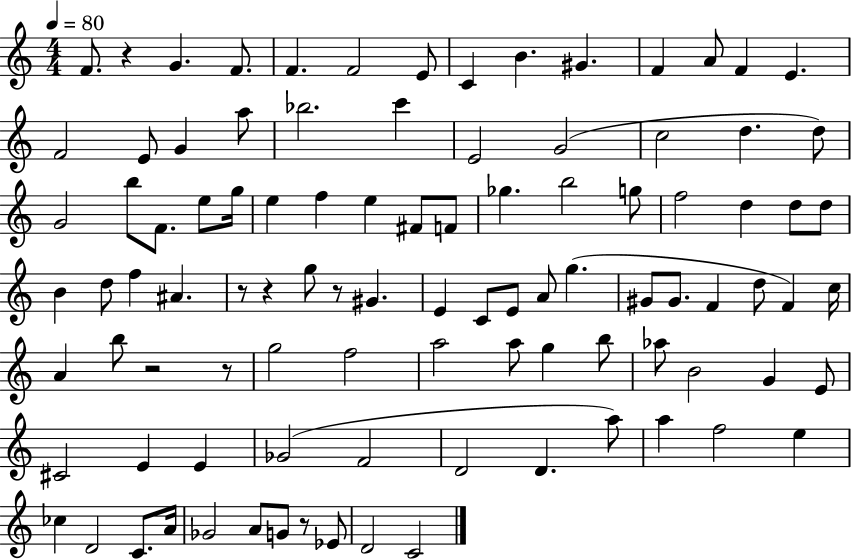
F4/e. R/q G4/q. F4/e. F4/q. F4/h E4/e C4/q B4/q. G#4/q. F4/q A4/e F4/q E4/q. F4/h E4/e G4/q A5/e Bb5/h. C6/q E4/h G4/h C5/h D5/q. D5/e G4/h B5/e F4/e. E5/e G5/s E5/q F5/q E5/q F#4/e F4/e Gb5/q. B5/h G5/e F5/h D5/q D5/e D5/e B4/q D5/e F5/q A#4/q. R/e R/q G5/e R/e G#4/q. E4/q C4/e E4/e A4/e G5/q. G#4/e G#4/e. F4/q D5/e F4/q C5/s A4/q B5/e R/h R/e G5/h F5/h A5/h A5/e G5/q B5/e Ab5/e B4/h G4/q E4/e C#4/h E4/q E4/q Gb4/h F4/h D4/h D4/q. A5/e A5/q F5/h E5/q Cb5/q D4/h C4/e. A4/s Gb4/h A4/e G4/e R/e Eb4/e D4/h C4/h